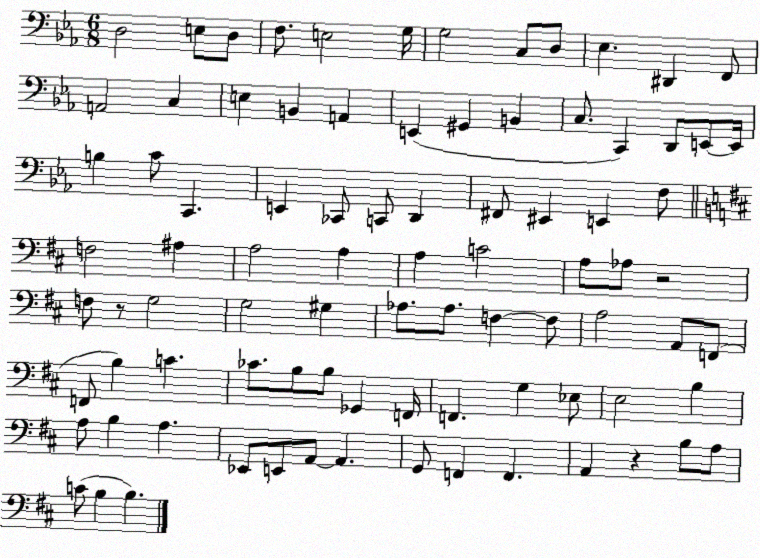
X:1
T:
M:6/8
L:1/8
K:Eb clef=bass
D,4 =E, D, | F,3/2 =E,4 G,/2 | G,4 C, D, | E,3 ^D,,2 F,, |
=A,,4 C,2 | =E,2 =B,,2 =A,,2 | (=E,,2 ^G,,2 =B,,2 | C,3/2 C,,2) D,, =E,,- =E,,/2 |
=B,2 C C,,3 | =E,,2 _C,, =C,, D,,2 | ^F,, ^E,,2 =E,,2 =F, ||
K:D clef=bass
=F,4 ^A,2 | A,4 A,2 | A,2 =C4 | A, _A, z4 |
=F, z G,4 | G,4 ^G,2 | _A,3/2 _A,3/2 =F,2- =F, | A,4 A,, (=F,, |
=F,, B,2) =C3 | _C3/2 B, B, _G,,2 =F,,/2 | =F,,3 G,2 _E, | E,4 B,2 |
A, B,2 A,3 | _E,, =E,, A,,- A,,3 | G,, =F,,2 =F,,3 | A,,2 z2 B, A, |
(=C B,2 B,3) |]